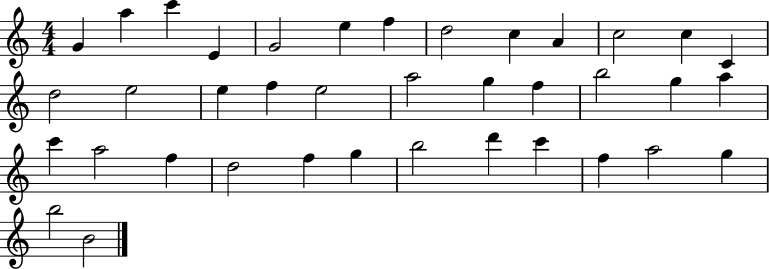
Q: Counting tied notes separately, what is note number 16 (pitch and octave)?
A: E5